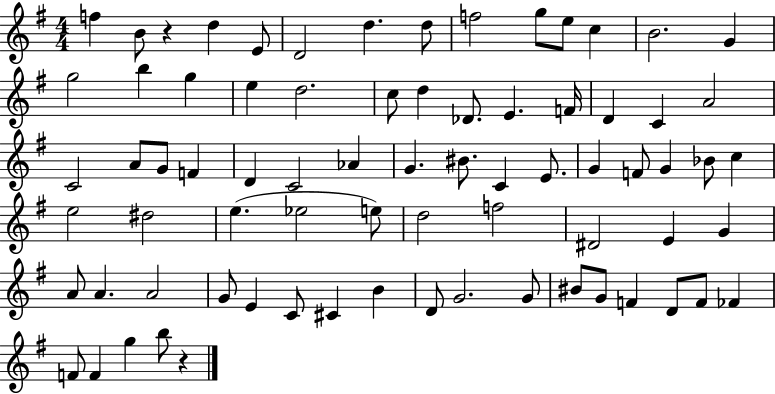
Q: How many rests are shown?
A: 2